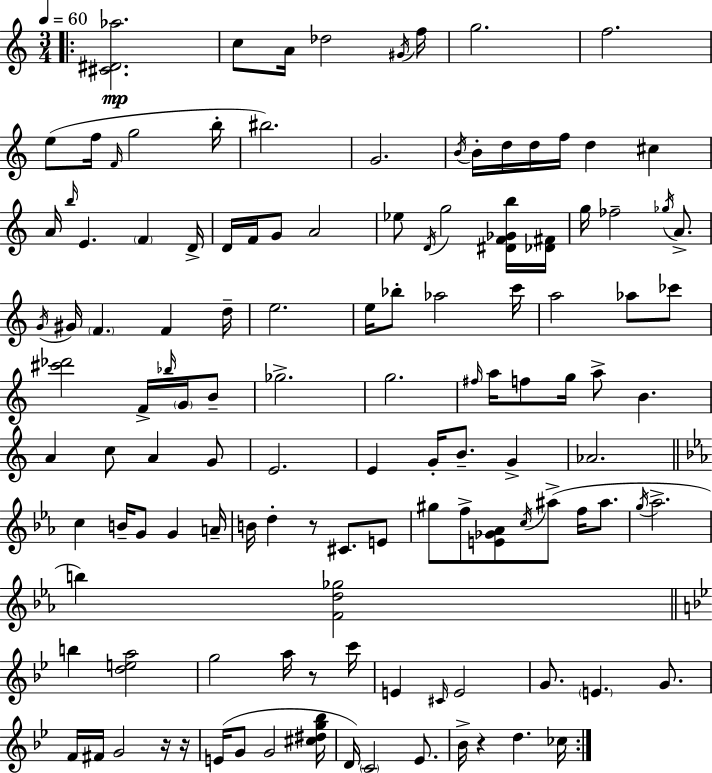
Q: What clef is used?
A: treble